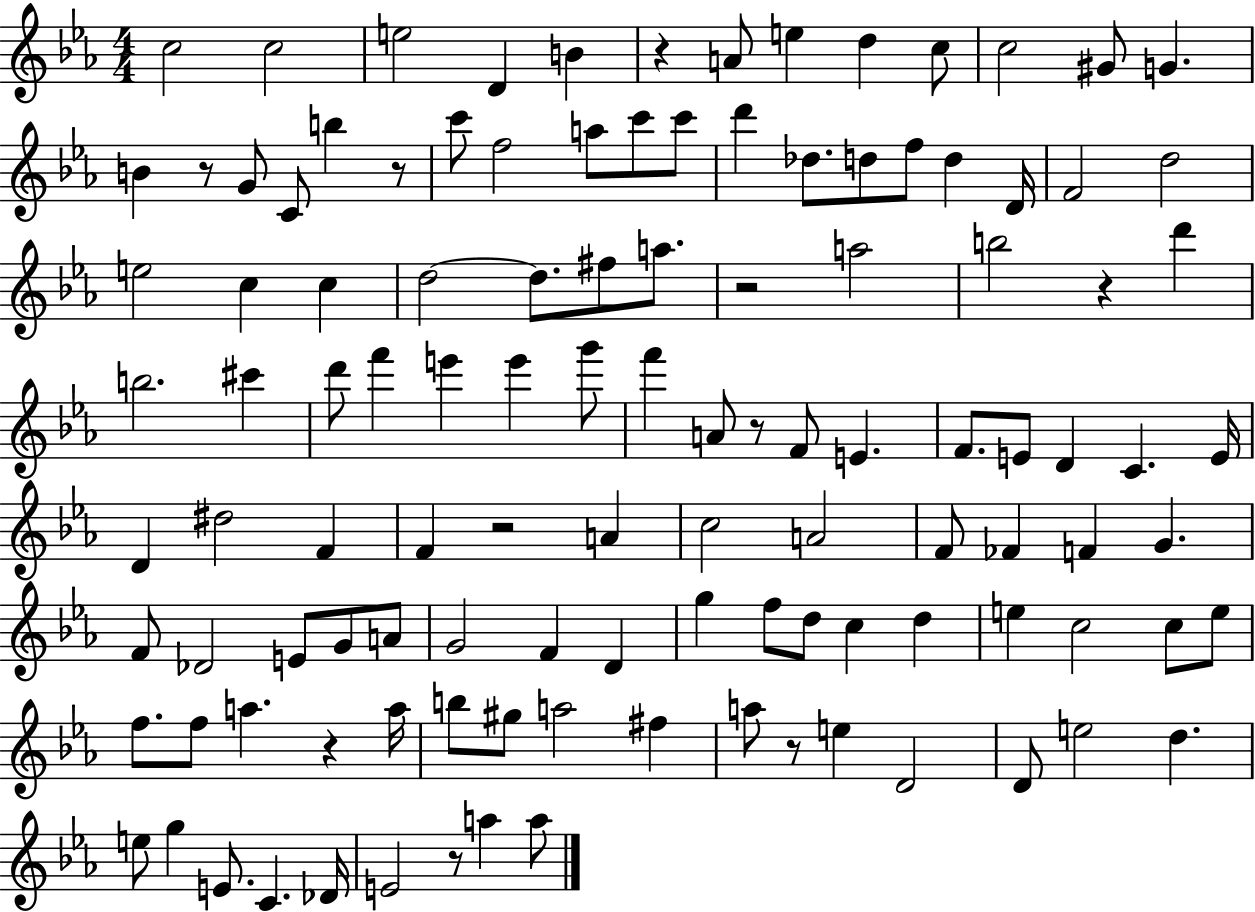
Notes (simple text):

C5/h C5/h E5/h D4/q B4/q R/q A4/e E5/q D5/q C5/e C5/h G#4/e G4/q. B4/q R/e G4/e C4/e B5/q R/e C6/e F5/h A5/e C6/e C6/e D6/q Db5/e. D5/e F5/e D5/q D4/s F4/h D5/h E5/h C5/q C5/q D5/h D5/e. F#5/e A5/e. R/h A5/h B5/h R/q D6/q B5/h. C#6/q D6/e F6/q E6/q E6/q G6/e F6/q A4/e R/e F4/e E4/q. F4/e. E4/e D4/q C4/q. E4/s D4/q D#5/h F4/q F4/q R/h A4/q C5/h A4/h F4/e Fb4/q F4/q G4/q. F4/e Db4/h E4/e G4/e A4/e G4/h F4/q D4/q G5/q F5/e D5/e C5/q D5/q E5/q C5/h C5/e E5/e F5/e. F5/e A5/q. R/q A5/s B5/e G#5/e A5/h F#5/q A5/e R/e E5/q D4/h D4/e E5/h D5/q. E5/e G5/q E4/e. C4/q. Db4/s E4/h R/e A5/q A5/e